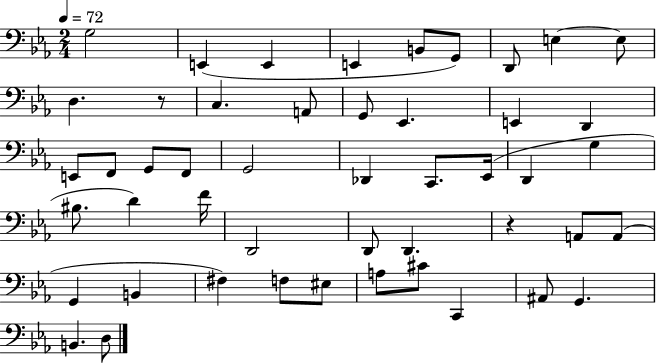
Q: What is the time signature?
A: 2/4